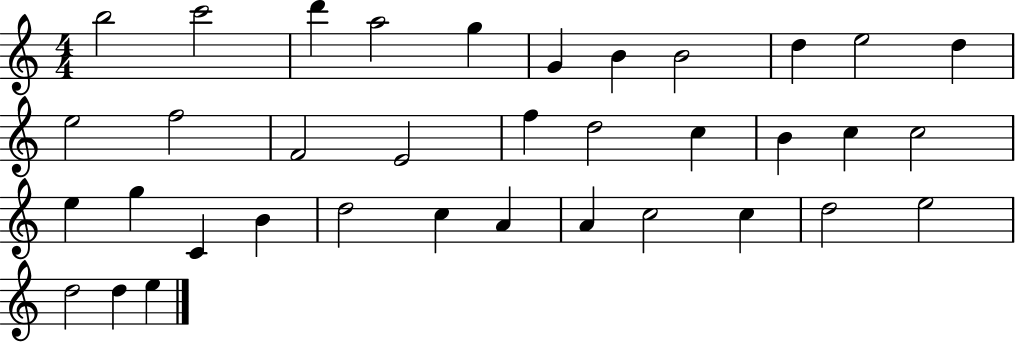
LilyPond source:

{
  \clef treble
  \numericTimeSignature
  \time 4/4
  \key c \major
  b''2 c'''2 | d'''4 a''2 g''4 | g'4 b'4 b'2 | d''4 e''2 d''4 | \break e''2 f''2 | f'2 e'2 | f''4 d''2 c''4 | b'4 c''4 c''2 | \break e''4 g''4 c'4 b'4 | d''2 c''4 a'4 | a'4 c''2 c''4 | d''2 e''2 | \break d''2 d''4 e''4 | \bar "|."
}